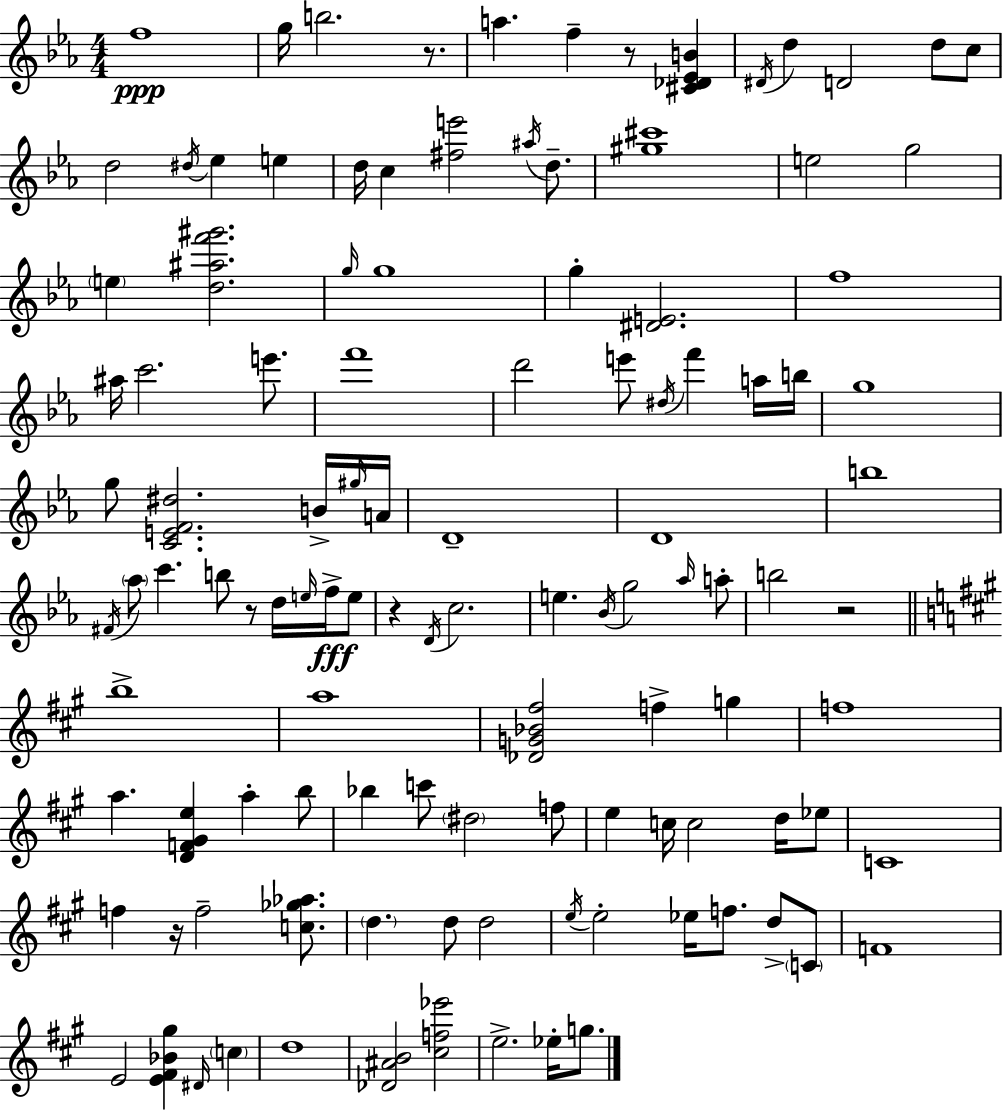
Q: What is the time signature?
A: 4/4